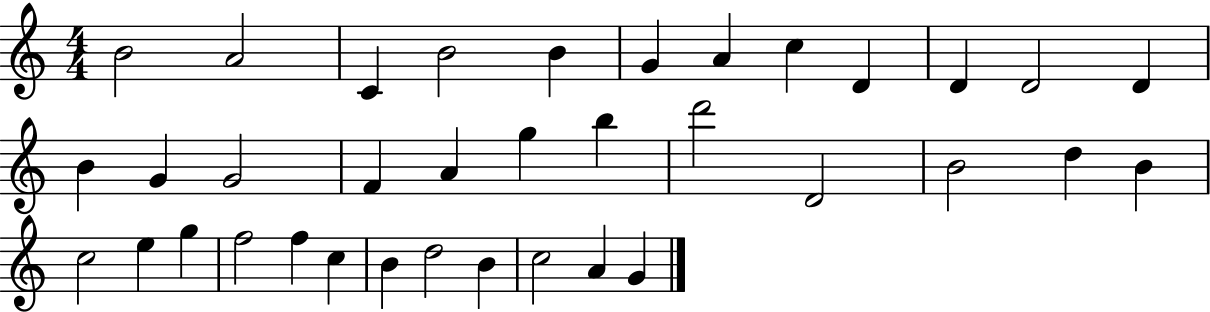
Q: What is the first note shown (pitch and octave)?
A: B4